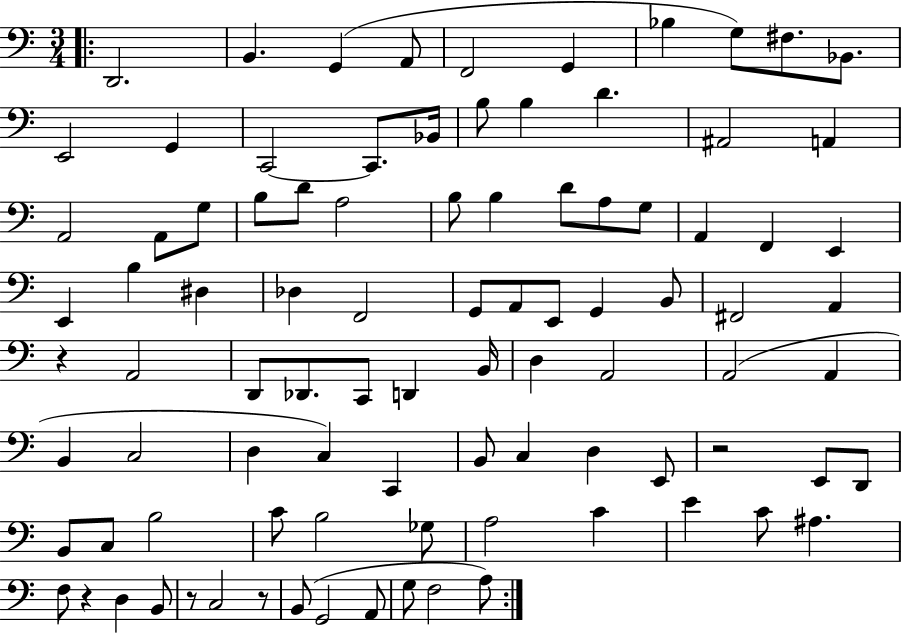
{
  \clef bass
  \numericTimeSignature
  \time 3/4
  \key c \major
  \repeat volta 2 { \bar ".|:" d,2. | b,4. g,4( a,8 | f,2 g,4 | bes4 g8) fis8. bes,8. | \break e,2 g,4 | c,2~ c,8. bes,16 | b8 b4 d'4. | ais,2 a,4 | \break a,2 a,8 g8 | b8 d'8 a2 | b8 b4 d'8 a8 g8 | a,4 f,4 e,4 | \break e,4 b4 dis4 | des4 f,2 | g,8 a,8 e,8 g,4 b,8 | fis,2 a,4 | \break r4 a,2 | d,8 des,8. c,8 d,4 b,16 | d4 a,2 | a,2( a,4 | \break b,4 c2 | d4 c4) c,4 | b,8 c4 d4 e,8 | r2 e,8 d,8 | \break b,8 c8 b2 | c'8 b2 ges8 | a2 c'4 | e'4 c'8 ais4. | \break f8 r4 d4 b,8 | r8 c2 r8 | b,8( g,2 a,8 | g8 f2 a8) | \break }
}